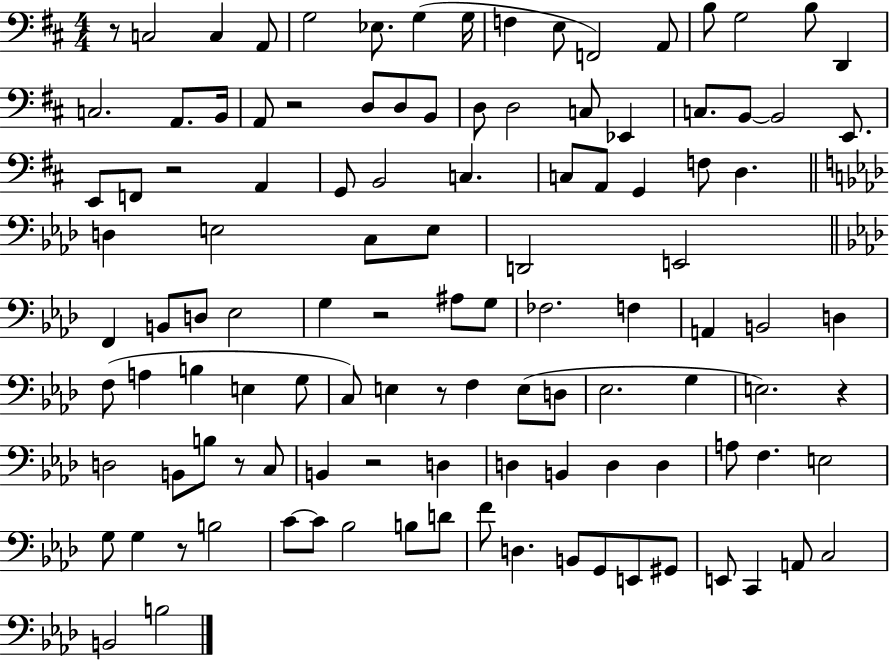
X:1
T:
M:4/4
L:1/8
K:D clef=bass
z =C,4 =C,2 A,, | G,4 _E,3/2 (G,2 G,/2 | =F,2 E, =F,,4) A,, | B, G,4 B, D,,2 |
=C,6 A,,3/2 B,,/2 | A,, z4 D, D, B,, | D, D,4 =C, _E,,2 | =C,3/2 B,,- B,,4 E,,3/2 |
E,, =F,, z4 A,,2 | G,, B,,4 =C,3 | =C, A,, G,,2 =F, D,3 ||
K:Ab clef=bass
=D,2 =E,4 C, =E, | =D,,4 =E,,4 ||
K:Fm clef=bass
F,,2 =B,, =D, E,4 | G,2 z4 ^A, G, | _F,6 =F,2 | =A,,2 =B,,4 =D,2 |
(F, =A,2 =B,2 =E,2 G, | C,) =E,2 z F,2 (=E, =D, | E,6 G,2 | =E,6) z2 |
=D,4 =B,, =B, z C, | =B,,2 z4 =D,2 | =D,2 =B,,2 =D,2 =D,2 | =A, F,3 =E,4 |
G, G,2 z =B,4 | C- C B,4 =B, =D | F =D,3 =B,, G,, =E,, ^G,, | =E,, C,,2 =A,, C,4 |
=B,,4 =B,4 |]